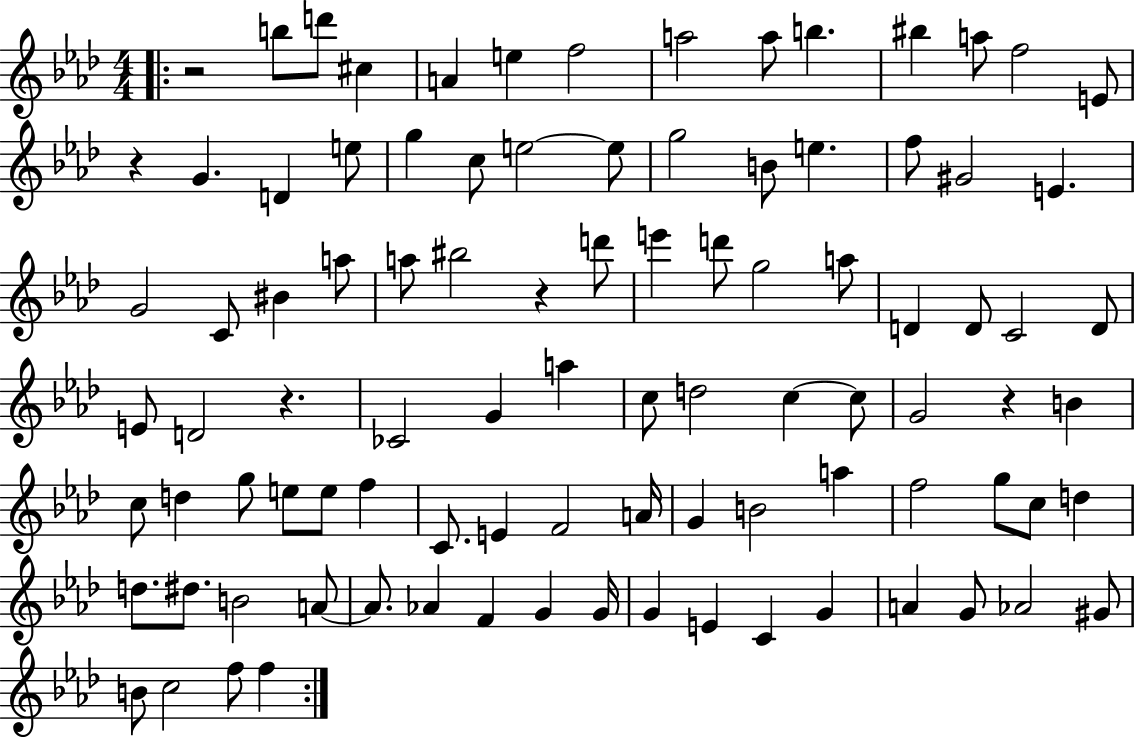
R/h B5/e D6/e C#5/q A4/q E5/q F5/h A5/h A5/e B5/q. B#5/q A5/e F5/h E4/e R/q G4/q. D4/q E5/e G5/q C5/e E5/h E5/e G5/h B4/e E5/q. F5/e G#4/h E4/q. G4/h C4/e B#4/q A5/e A5/e B#5/h R/q D6/e E6/q D6/e G5/h A5/e D4/q D4/e C4/h D4/e E4/e D4/h R/q. Cb4/h G4/q A5/q C5/e D5/h C5/q C5/e G4/h R/q B4/q C5/e D5/q G5/e E5/e E5/e F5/q C4/e. E4/q F4/h A4/s G4/q B4/h A5/q F5/h G5/e C5/e D5/q D5/e. D#5/e. B4/h A4/e A4/e. Ab4/q F4/q G4/q G4/s G4/q E4/q C4/q G4/q A4/q G4/e Ab4/h G#4/e B4/e C5/h F5/e F5/q